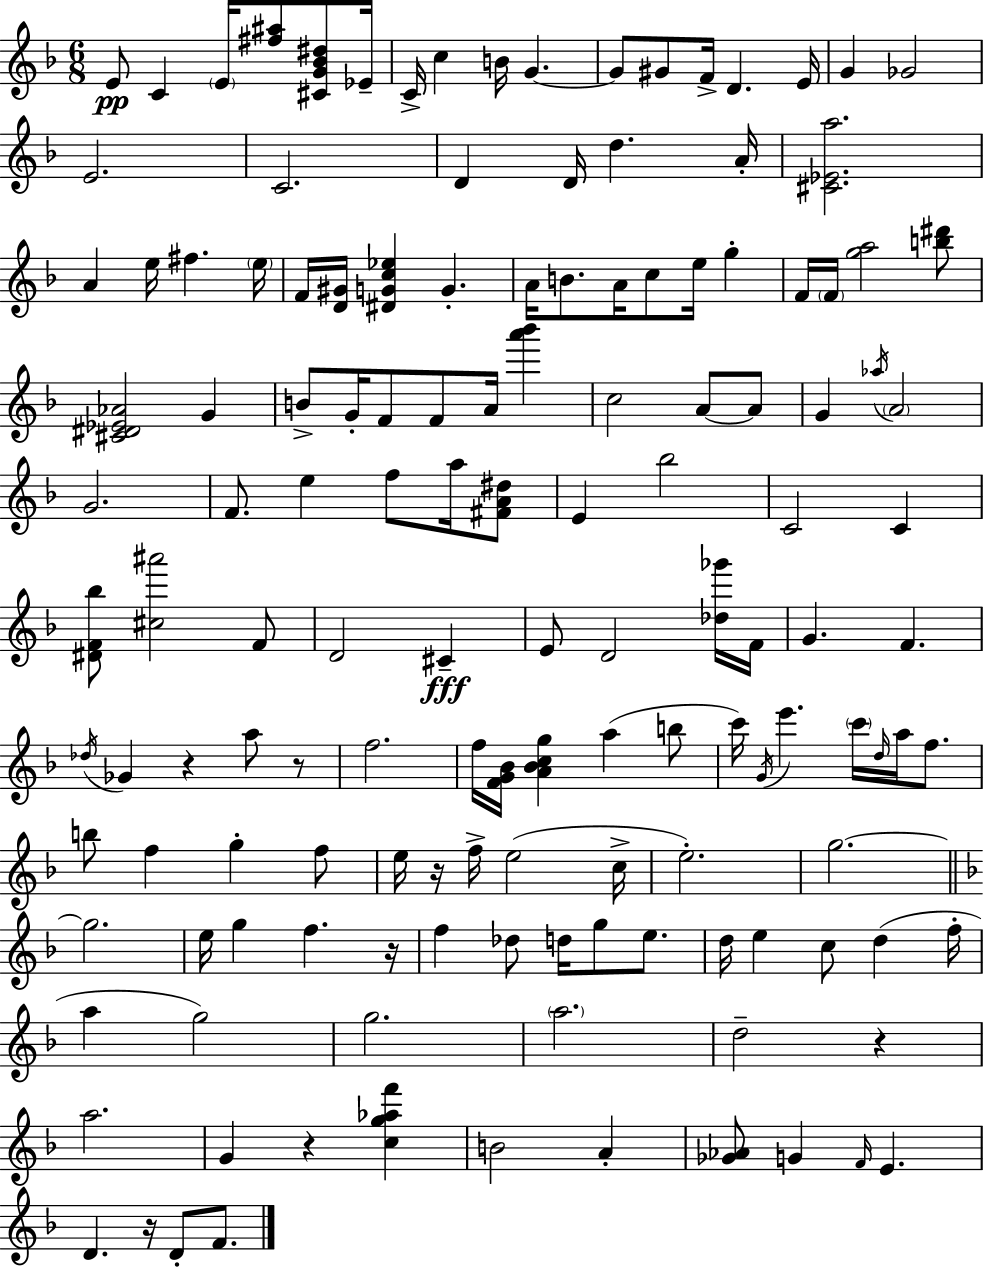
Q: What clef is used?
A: treble